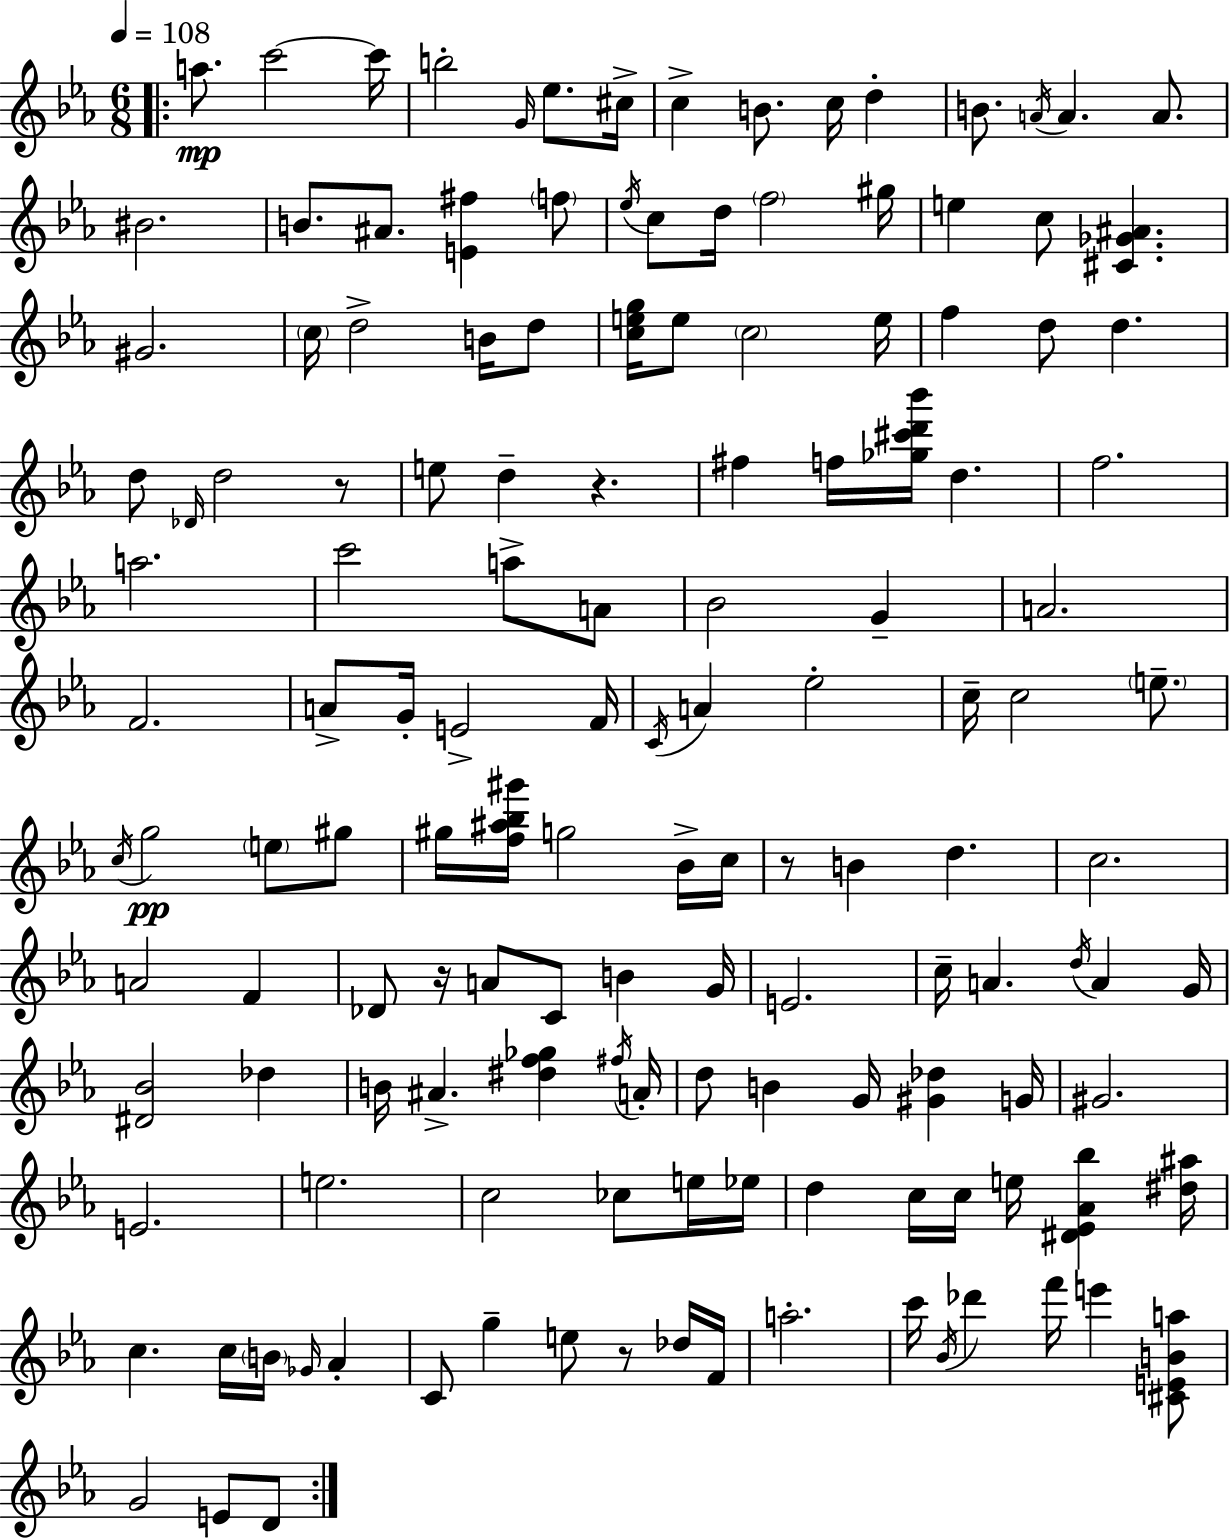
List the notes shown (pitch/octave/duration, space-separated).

A5/e. C6/h C6/s B5/h {G4/s} Eb5/e. C#5/s C5/q B4/e. C5/s D5/q B4/e. {A4/s} A4/q. A4/e. B#4/h. B4/e. A#4/e. [E4,F#5]/q F5/e {Eb5/s} C5/e D5/s F5/h G#5/s E5/q C5/e [C#4,Gb4,A#4]/q. G#4/h. C5/s D5/h B4/s D5/e [C5,E5,G5]/s E5/e C5/h E5/s F5/q D5/e D5/q. D5/e {Db4/s} D5/h R/e E5/e D5/q R/q. F#5/q F5/s [Gb5,C#6,D6,Bb6]/s D5/q. F5/h. A5/h. C6/h A5/e A4/e Bb4/h G4/q A4/h. F4/h. A4/e G4/s E4/h F4/s {C4/s} A4/q Eb5/h C5/s C5/h E5/e. {C5/s} G5/h E5/e G#5/e G#5/s [F5,A#5,Bb5,G#6]/s G5/h Bb4/s C5/s R/e B4/q D5/q. C5/h. A4/h F4/q Db4/e R/s A4/e C4/e B4/q G4/s E4/h. C5/s A4/q. {D5/s} A4/q G4/s [D#4,Bb4]/h Db5/q B4/s A#4/q. [D#5,F5,Gb5]/q {F#5/s} A4/s D5/e B4/q G4/s [G#4,Db5]/q G4/s G#4/h. E4/h. E5/h. C5/h Cb5/e E5/s Eb5/s D5/q C5/s C5/s E5/s [D#4,Eb4,Ab4,Bb5]/q [D#5,A#5]/s C5/q. C5/s B4/s {Gb4/s} Ab4/q C4/e G5/q E5/e R/e Db5/s F4/s A5/h. C6/s {Bb4/s} Db6/q F6/s E6/q [C#4,E4,B4,A5]/e G4/h E4/e D4/e